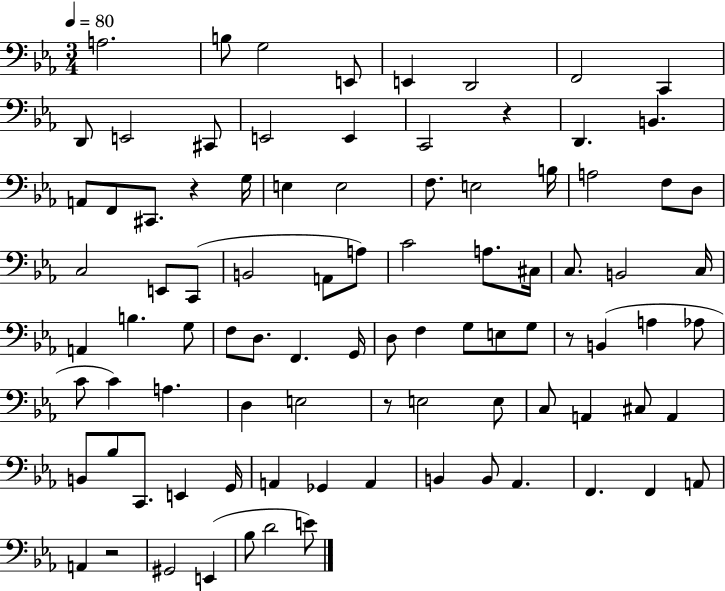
A3/h. B3/e G3/h E2/e E2/q D2/h F2/h C2/q D2/e E2/h C#2/e E2/h E2/q C2/h R/q D2/q. B2/q. A2/e F2/e C#2/e. R/q G3/s E3/q E3/h F3/e. E3/h B3/s A3/h F3/e D3/e C3/h E2/e C2/e B2/h A2/e A3/e C4/h A3/e. C#3/s C3/e. B2/h C3/s A2/q B3/q. G3/e F3/e D3/e. F2/q. G2/s D3/e F3/q G3/e E3/e G3/e R/e B2/q A3/q Ab3/e C4/e C4/q A3/q. D3/q E3/h R/e E3/h E3/e C3/e A2/q C#3/e A2/q B2/e Bb3/e C2/e. E2/q G2/s A2/q Gb2/q A2/q B2/q B2/e Ab2/q. F2/q. F2/q A2/e A2/q R/h G#2/h E2/q Bb3/e D4/h E4/e